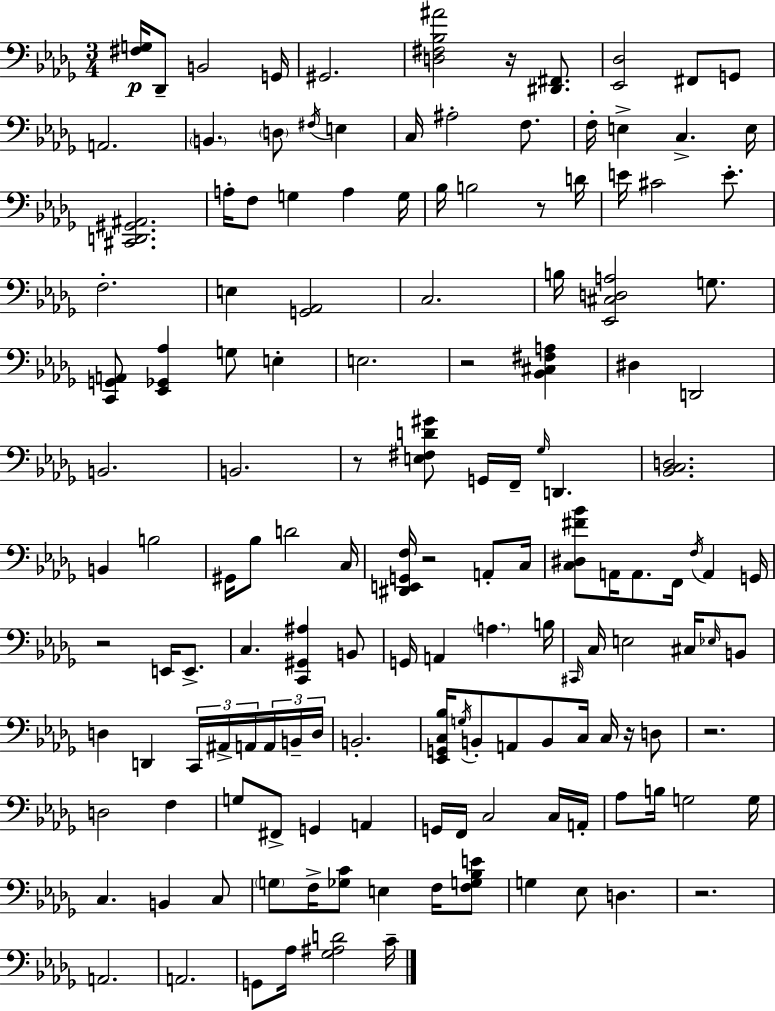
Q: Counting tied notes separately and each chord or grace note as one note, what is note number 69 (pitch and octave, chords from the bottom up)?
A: A2